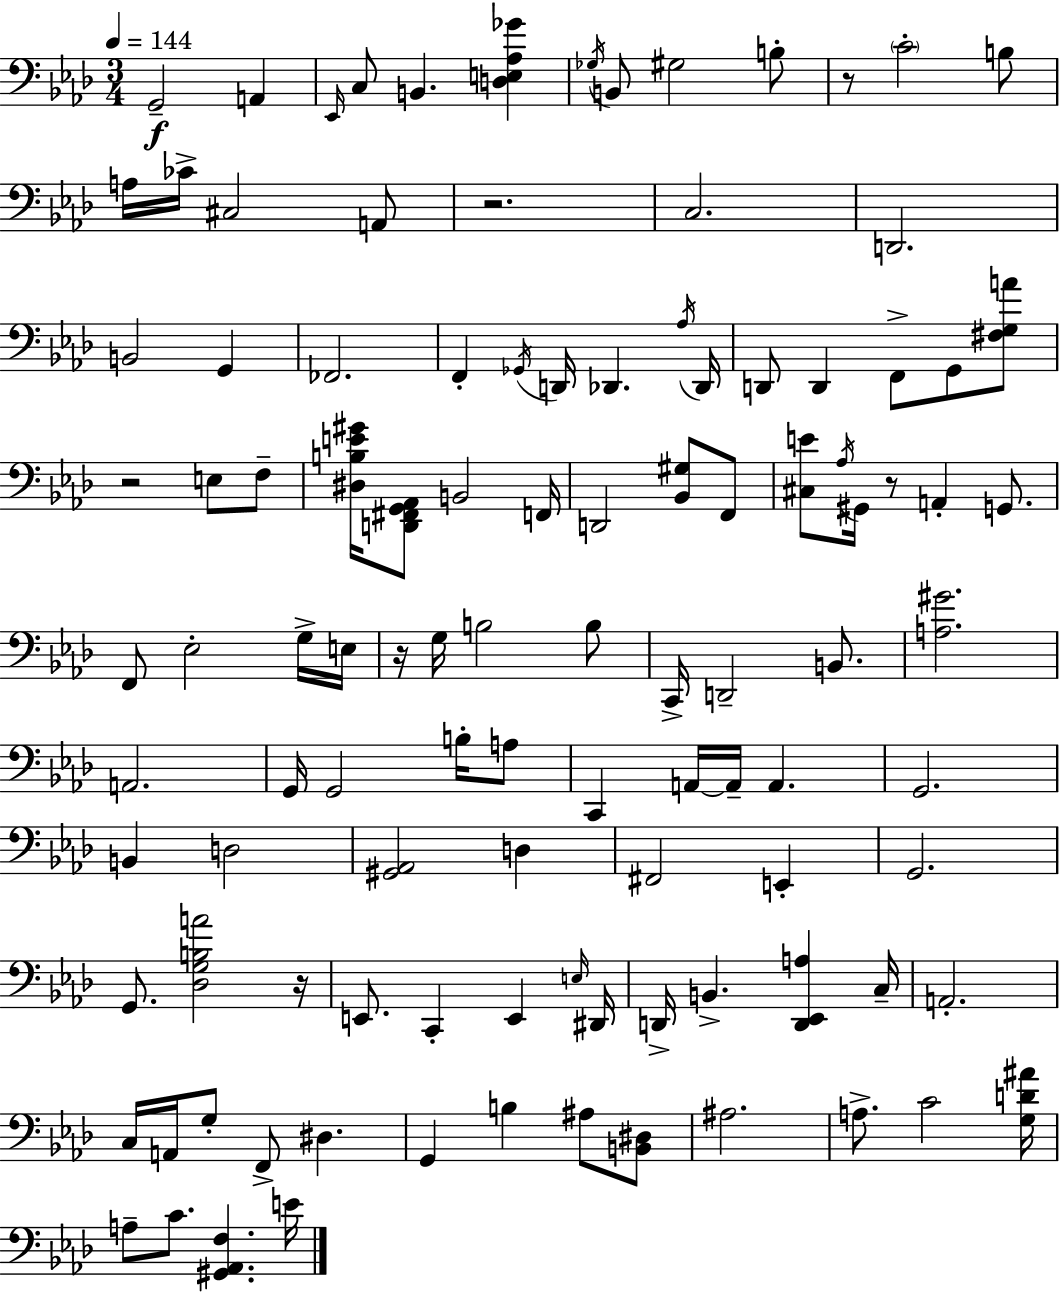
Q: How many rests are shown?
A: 6